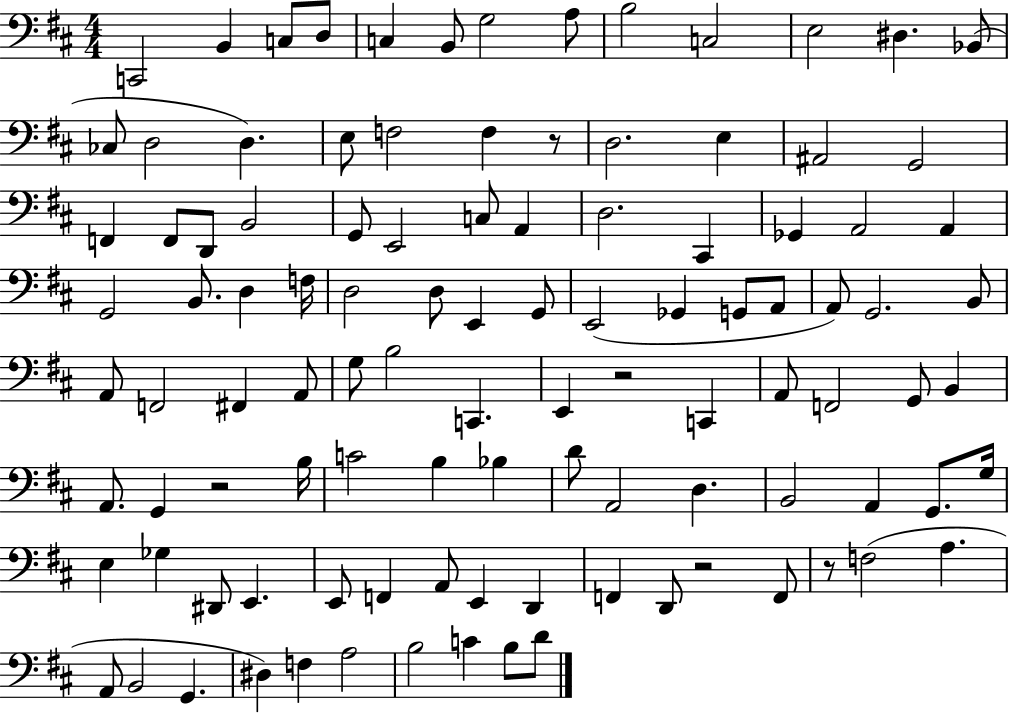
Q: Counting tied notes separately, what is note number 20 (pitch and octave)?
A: D3